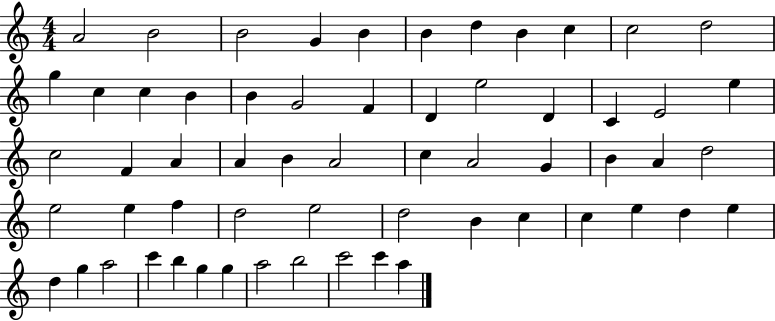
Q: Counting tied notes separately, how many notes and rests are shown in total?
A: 60